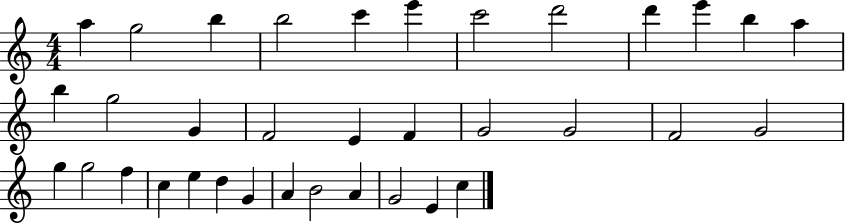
{
  \clef treble
  \numericTimeSignature
  \time 4/4
  \key c \major
  a''4 g''2 b''4 | b''2 c'''4 e'''4 | c'''2 d'''2 | d'''4 e'''4 b''4 a''4 | \break b''4 g''2 g'4 | f'2 e'4 f'4 | g'2 g'2 | f'2 g'2 | \break g''4 g''2 f''4 | c''4 e''4 d''4 g'4 | a'4 b'2 a'4 | g'2 e'4 c''4 | \break \bar "|."
}